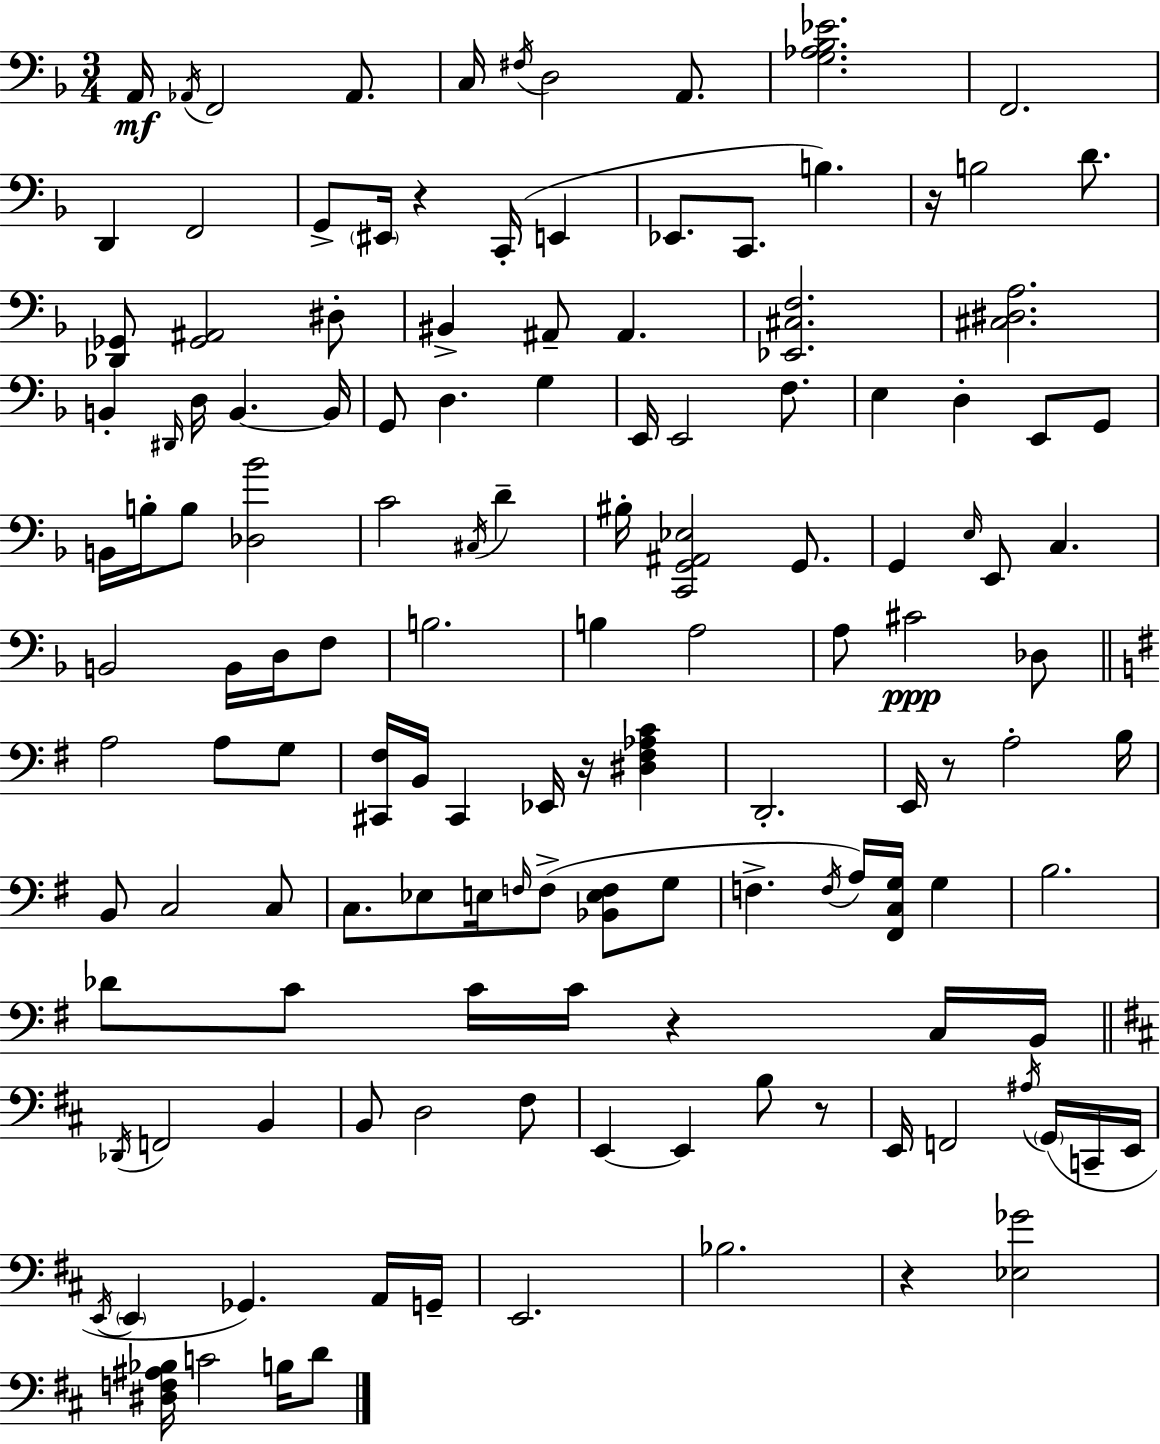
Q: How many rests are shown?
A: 7